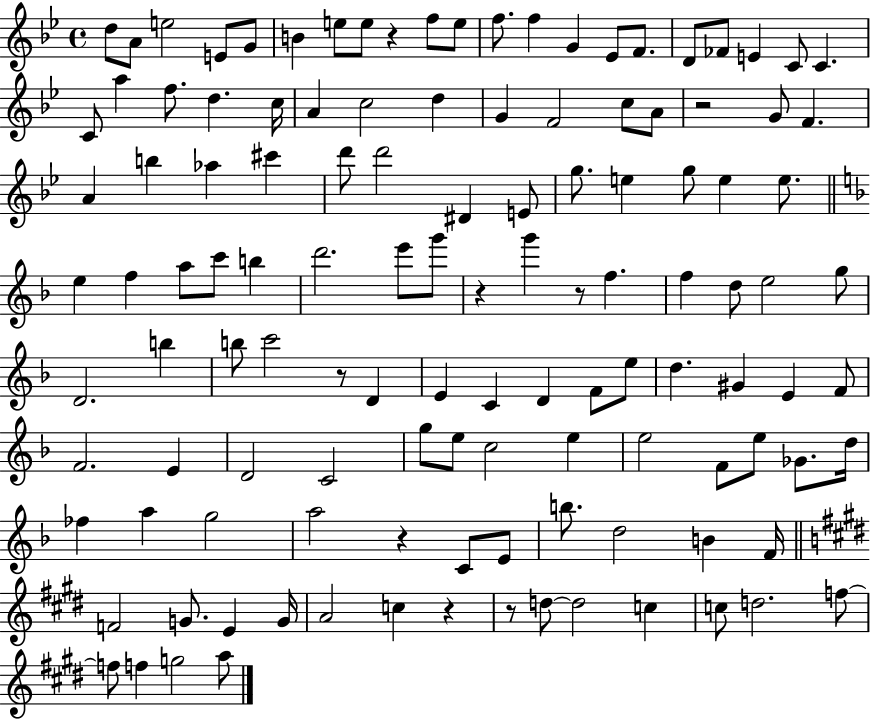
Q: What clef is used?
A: treble